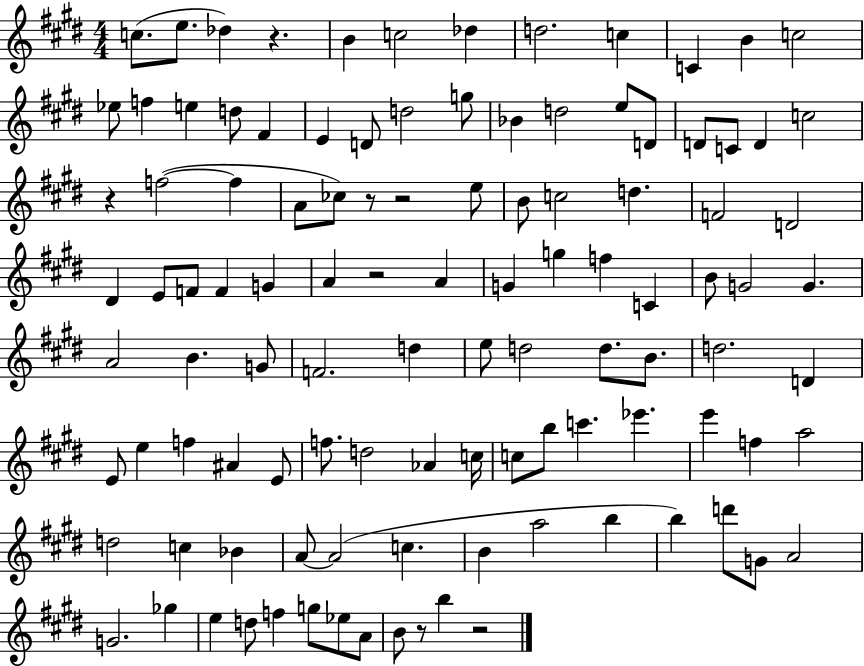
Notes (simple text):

C5/e. E5/e. Db5/q R/q. B4/q C5/h Db5/q D5/h. C5/q C4/q B4/q C5/h Eb5/e F5/q E5/q D5/e F#4/q E4/q D4/e D5/h G5/e Bb4/q D5/h E5/e D4/e D4/e C4/e D4/q C5/h R/q F5/h F5/q A4/e Cb5/e R/e R/h E5/e B4/e C5/h D5/q. F4/h D4/h D#4/q E4/e F4/e F4/q G4/q A4/q R/h A4/q G4/q G5/q F5/q C4/q B4/e G4/h G4/q. A4/h B4/q. G4/e F4/h. D5/q E5/e D5/h D5/e. B4/e. D5/h. D4/q E4/e E5/q F5/q A#4/q E4/e F5/e. D5/h Ab4/q C5/s C5/e B5/e C6/q. Eb6/q. E6/q F5/q A5/h D5/h C5/q Bb4/q A4/e A4/h C5/q. B4/q A5/h B5/q B5/q D6/e G4/e A4/h G4/h. Gb5/q E5/q D5/e F5/q G5/e Eb5/e A4/e B4/e R/e B5/q R/h